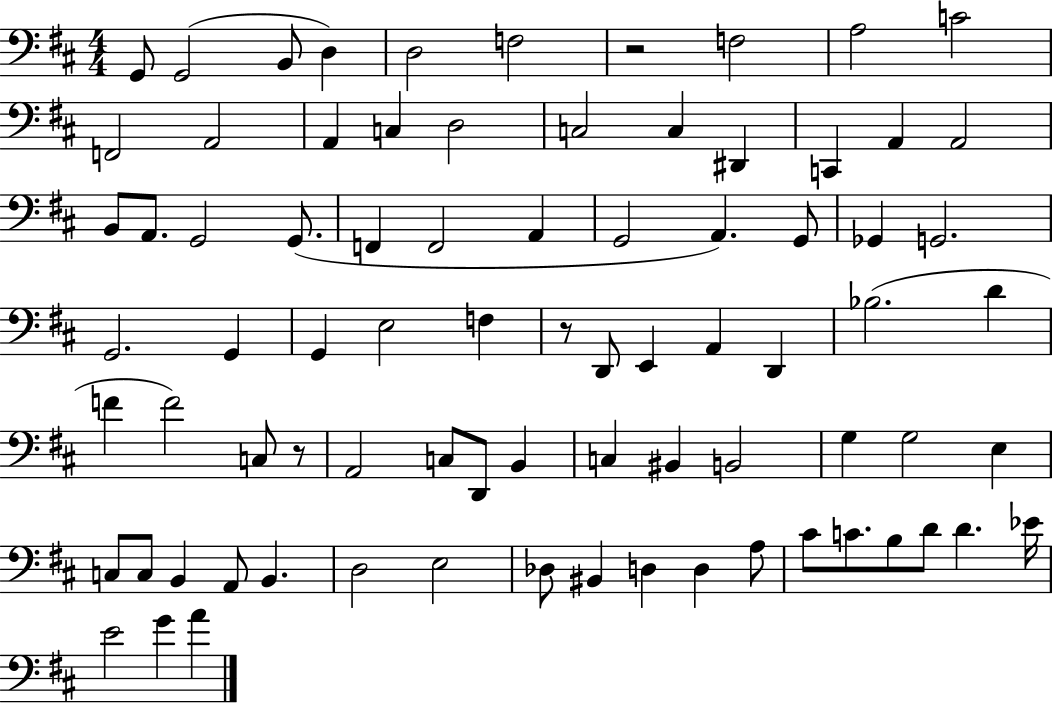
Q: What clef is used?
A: bass